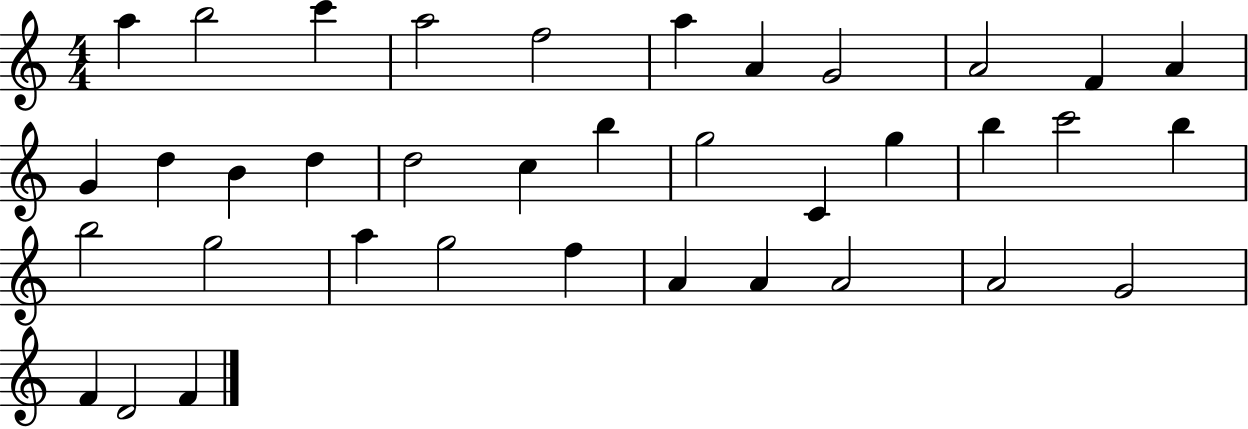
A5/q B5/h C6/q A5/h F5/h A5/q A4/q G4/h A4/h F4/q A4/q G4/q D5/q B4/q D5/q D5/h C5/q B5/q G5/h C4/q G5/q B5/q C6/h B5/q B5/h G5/h A5/q G5/h F5/q A4/q A4/q A4/h A4/h G4/h F4/q D4/h F4/q